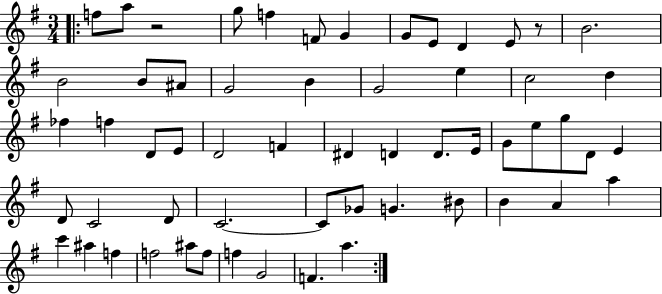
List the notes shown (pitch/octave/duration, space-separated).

F5/e A5/e R/h G5/e F5/q F4/e G4/q G4/e E4/e D4/q E4/e R/e B4/h. B4/h B4/e A#4/e G4/h B4/q G4/h E5/q C5/h D5/q Fb5/q F5/q D4/e E4/e D4/h F4/q D#4/q D4/q D4/e. E4/s G4/e E5/e G5/e D4/e E4/q D4/e C4/h D4/e C4/h. C4/e Gb4/e G4/q. B#4/e B4/q A4/q A5/q C6/q A#5/q F5/q F5/h A#5/e F5/e F5/q G4/h F4/q. A5/q.